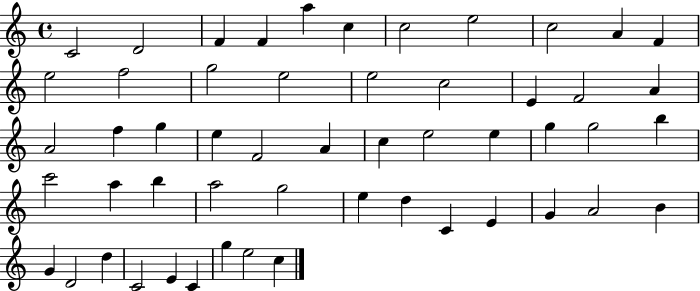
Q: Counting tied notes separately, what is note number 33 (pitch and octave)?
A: C6